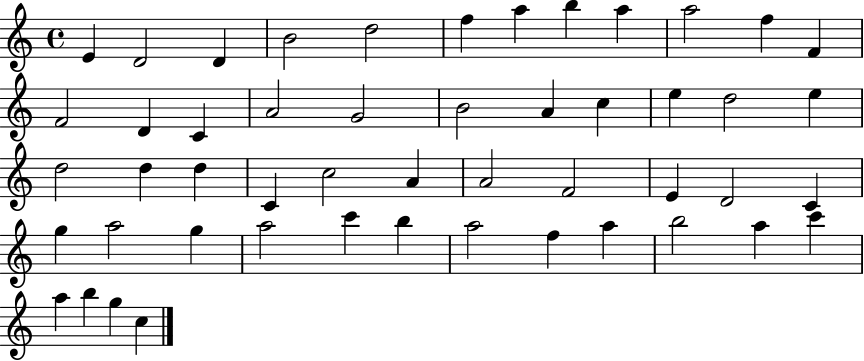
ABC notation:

X:1
T:
M:C
L:1/8
K:C
E2 D4 D2 | B4 d4 | f2 a2 b2 a2 | a4 f2 F2 |
F4 D2 C2 | A4 G4 | B4 A2 c2 | e2 d4 e2 |
d4 d2 d2 | C2 c4 A2 | A4 F4 | E2 D4 C2 |
g2 a4 g2 | a4 c'2 b2 | a4 f2 a2 | b4 a2 c'2 |
a2 b2 g2 c2 |]